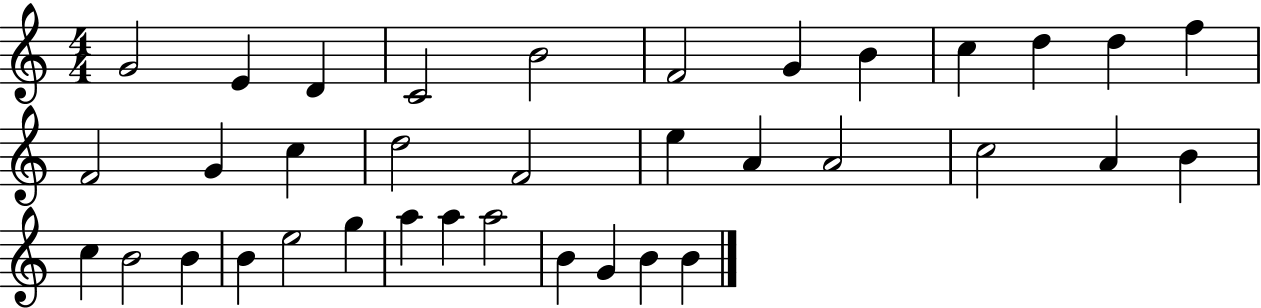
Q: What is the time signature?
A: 4/4